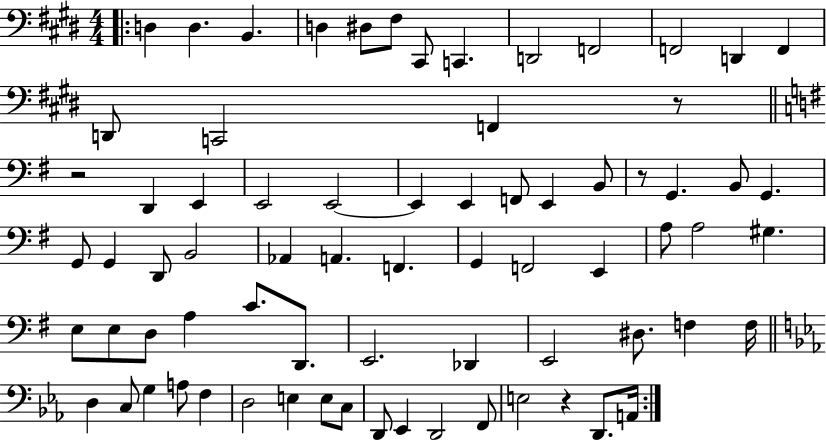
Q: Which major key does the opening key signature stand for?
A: E major